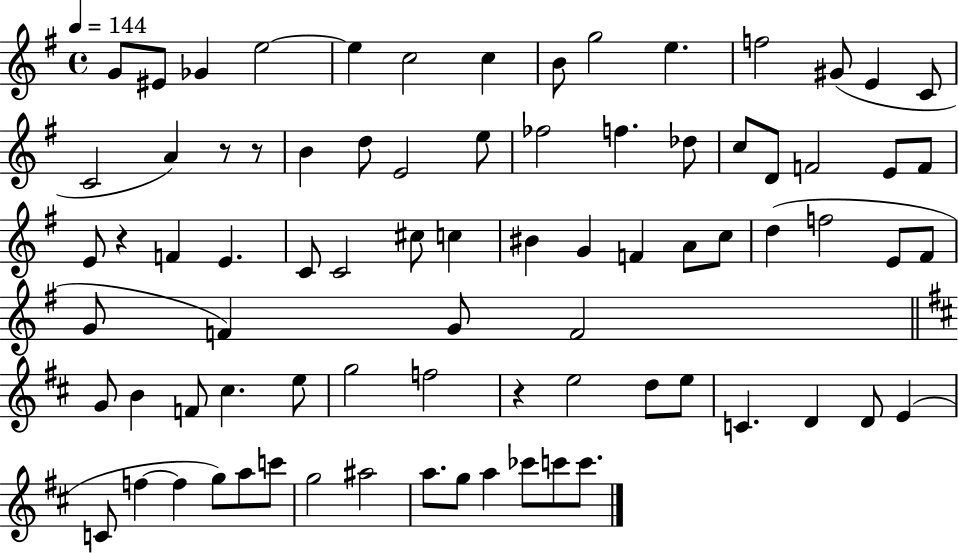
{
  \clef treble
  \time 4/4
  \defaultTimeSignature
  \key g \major
  \tempo 4 = 144
  g'8 eis'8 ges'4 e''2~ | e''4 c''2 c''4 | b'8 g''2 e''4. | f''2 gis'8( e'4 c'8 | \break c'2 a'4) r8 r8 | b'4 d''8 e'2 e''8 | fes''2 f''4. des''8 | c''8 d'8 f'2 e'8 f'8 | \break e'8 r4 f'4 e'4. | c'8 c'2 cis''8 c''4 | bis'4 g'4 f'4 a'8 c''8 | d''4( f''2 e'8 fis'8 | \break g'8 f'4) g'8 f'2 | \bar "||" \break \key d \major g'8 b'4 f'8 cis''4. e''8 | g''2 f''2 | r4 e''2 d''8 e''8 | c'4. d'4 d'8 e'4( | \break c'8 f''4~ f''4 g''8) a''8 c'''8 | g''2 ais''2 | a''8. g''8 a''4 ces'''8 c'''8 c'''8. | \bar "|."
}